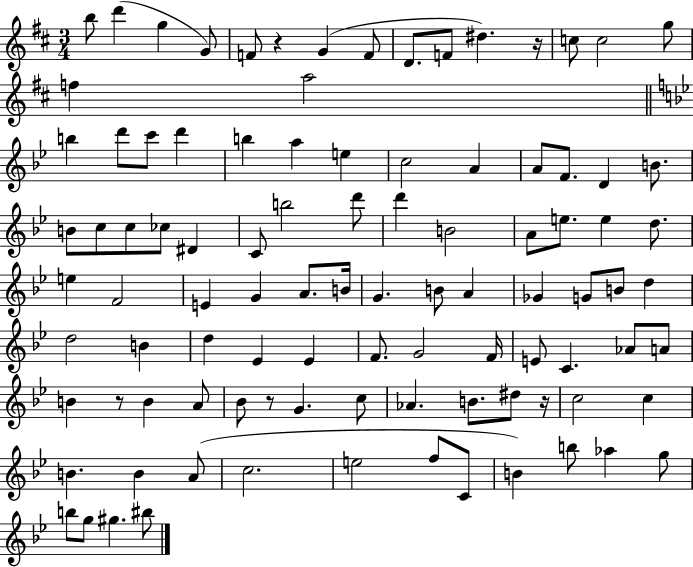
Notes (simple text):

B5/e D6/q G5/q G4/e F4/e R/q G4/q F4/e D4/e. F4/e D#5/q. R/s C5/e C5/h G5/e F5/q A5/h B5/q D6/e C6/e D6/q B5/q A5/q E5/q C5/h A4/q A4/e F4/e. D4/q B4/e. B4/e C5/e C5/e Cb5/e D#4/q C4/e B5/h D6/e D6/q B4/h A4/e E5/e. E5/q D5/e. E5/q F4/h E4/q G4/q A4/e. B4/s G4/q. B4/e A4/q Gb4/q G4/e B4/e D5/q D5/h B4/q D5/q Eb4/q Eb4/q F4/e. G4/h F4/s E4/e C4/q. Ab4/e A4/e B4/q R/e B4/q A4/e Bb4/e R/e G4/q. C5/e Ab4/q. B4/e. D#5/e R/s C5/h C5/q B4/q. B4/q A4/e C5/h. E5/h F5/e C4/e B4/q B5/e Ab5/q G5/e B5/e G5/e G#5/q. B#5/e